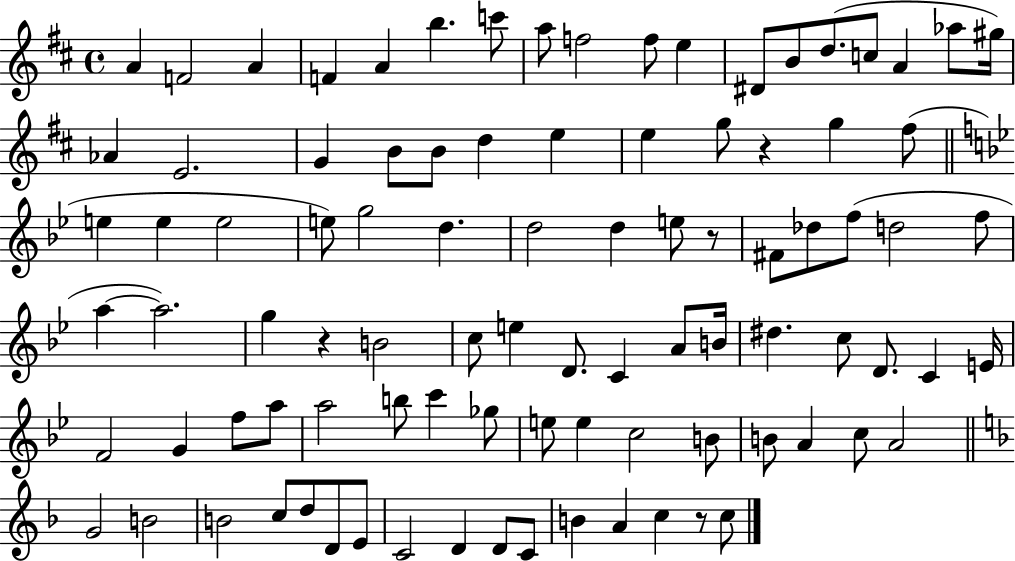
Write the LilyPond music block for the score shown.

{
  \clef treble
  \time 4/4
  \defaultTimeSignature
  \key d \major
  a'4 f'2 a'4 | f'4 a'4 b''4. c'''8 | a''8 f''2 f''8 e''4 | dis'8 b'8 d''8.( c''8 a'4 aes''8 gis''16) | \break aes'4 e'2. | g'4 b'8 b'8 d''4 e''4 | e''4 g''8 r4 g''4 fis''8( | \bar "||" \break \key bes \major e''4 e''4 e''2 | e''8) g''2 d''4. | d''2 d''4 e''8 r8 | fis'8 des''8 f''8( d''2 f''8 | \break a''4~ a''2.) | g''4 r4 b'2 | c''8 e''4 d'8. c'4 a'8 b'16 | dis''4. c''8 d'8. c'4 e'16 | \break f'2 g'4 f''8 a''8 | a''2 b''8 c'''4 ges''8 | e''8 e''4 c''2 b'8 | b'8 a'4 c''8 a'2 | \break \bar "||" \break \key f \major g'2 b'2 | b'2 c''8 d''8 d'8 e'8 | c'2 d'4 d'8 c'8 | b'4 a'4 c''4 r8 c''8 | \break \bar "|."
}